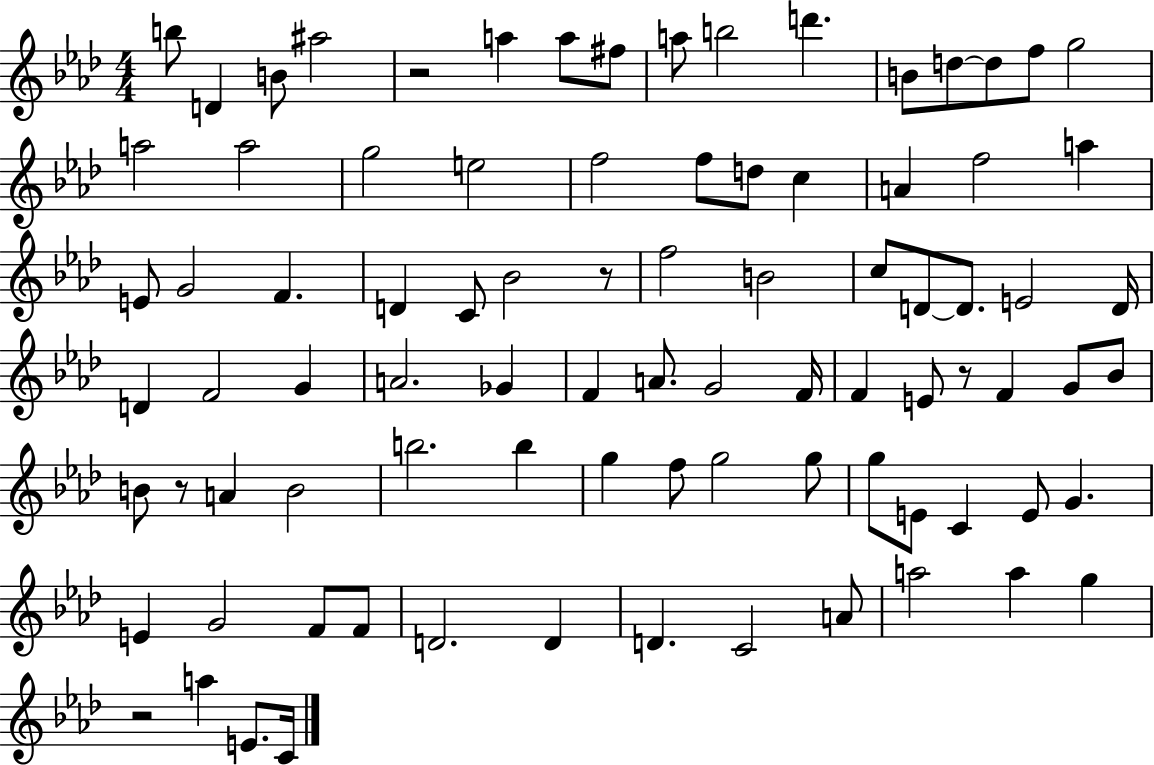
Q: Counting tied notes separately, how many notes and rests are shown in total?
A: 87